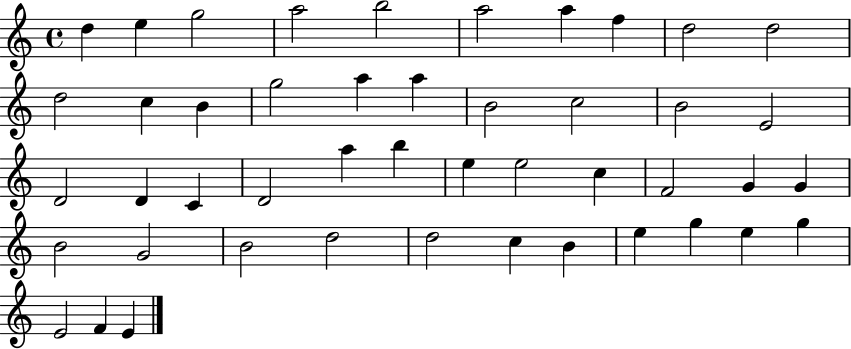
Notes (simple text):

D5/q E5/q G5/h A5/h B5/h A5/h A5/q F5/q D5/h D5/h D5/h C5/q B4/q G5/h A5/q A5/q B4/h C5/h B4/h E4/h D4/h D4/q C4/q D4/h A5/q B5/q E5/q E5/h C5/q F4/h G4/q G4/q B4/h G4/h B4/h D5/h D5/h C5/q B4/q E5/q G5/q E5/q G5/q E4/h F4/q E4/q